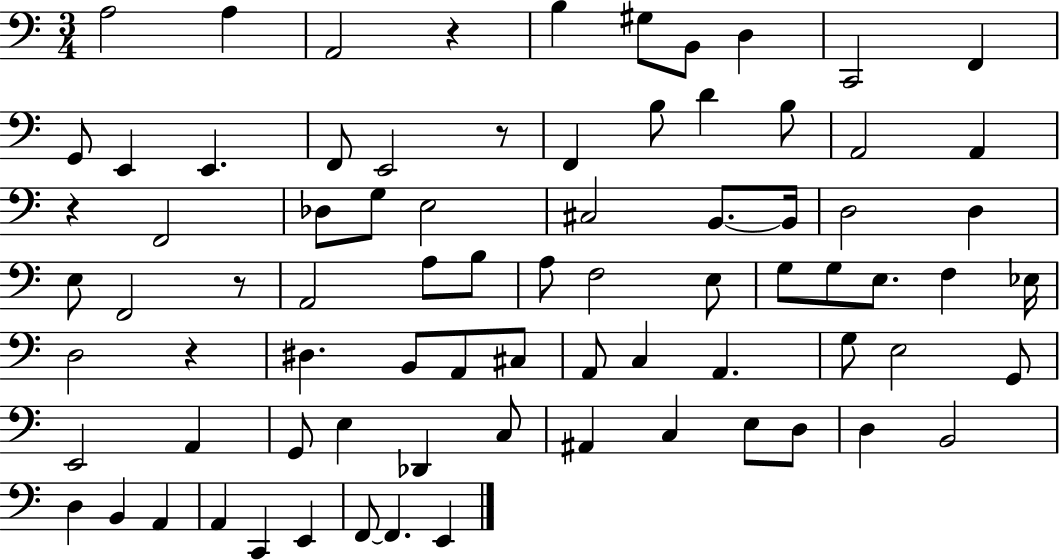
{
  \clef bass
  \numericTimeSignature
  \time 3/4
  \key c \major
  a2 a4 | a,2 r4 | b4 gis8 b,8 d4 | c,2 f,4 | \break g,8 e,4 e,4. | f,8 e,2 r8 | f,4 b8 d'4 b8 | a,2 a,4 | \break r4 f,2 | des8 g8 e2 | cis2 b,8.~ b,16 | d2 d4 | \break e8 f,2 r8 | a,2 a8 b8 | a8 f2 e8 | g8 g8 e8. f4 ees16 | \break d2 r4 | dis4. b,8 a,8 cis8 | a,8 c4 a,4. | g8 e2 g,8 | \break e,2 a,4 | g,8 e4 des,4 c8 | ais,4 c4 e8 d8 | d4 b,2 | \break d4 b,4 a,4 | a,4 c,4 e,4 | f,8~ f,4. e,4 | \bar "|."
}